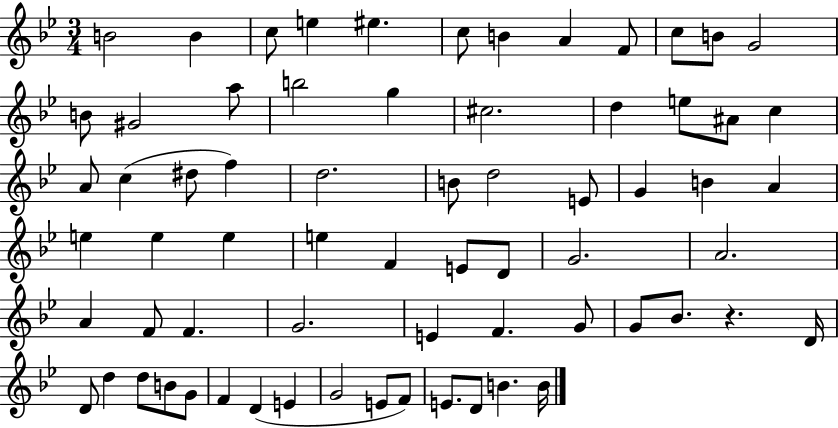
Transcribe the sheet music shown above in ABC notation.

X:1
T:
M:3/4
L:1/8
K:Bb
=B4 =B2 | c =e2 ^e3 | c =B2 A2 F | c =B G4 |
=B ^G4 a | =b4 g2 | ^c6 | d2 =e ^A c2 |
A (c2 ^d f2) | d6 | =B d4 =E | G2 =B2 A2 |
=e2 =e2 =e2 | =e2 F2 =E D | G6 | A6 |
A2 F F3 | G6 | =E2 F3 G | G B3/2 z3 D/2 |
D d2 d =B G | F2 (D2 =E2 | G4 =E F) | =E3/2 D =B3 =B/2 |]